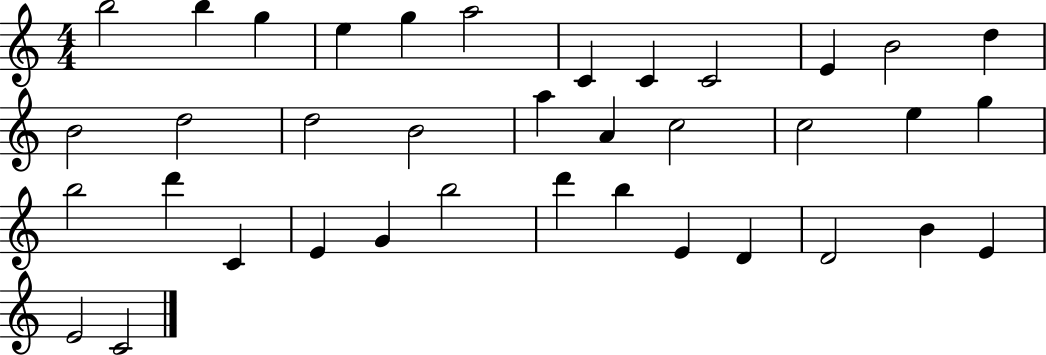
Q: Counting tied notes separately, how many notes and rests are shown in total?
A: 37